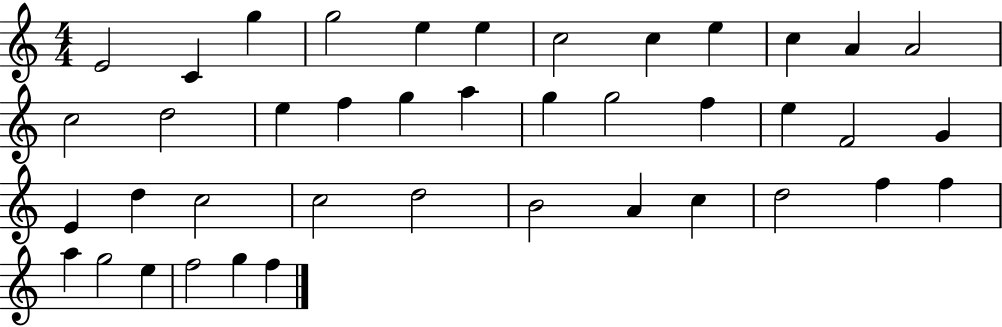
E4/h C4/q G5/q G5/h E5/q E5/q C5/h C5/q E5/q C5/q A4/q A4/h C5/h D5/h E5/q F5/q G5/q A5/q G5/q G5/h F5/q E5/q F4/h G4/q E4/q D5/q C5/h C5/h D5/h B4/h A4/q C5/q D5/h F5/q F5/q A5/q G5/h E5/q F5/h G5/q F5/q